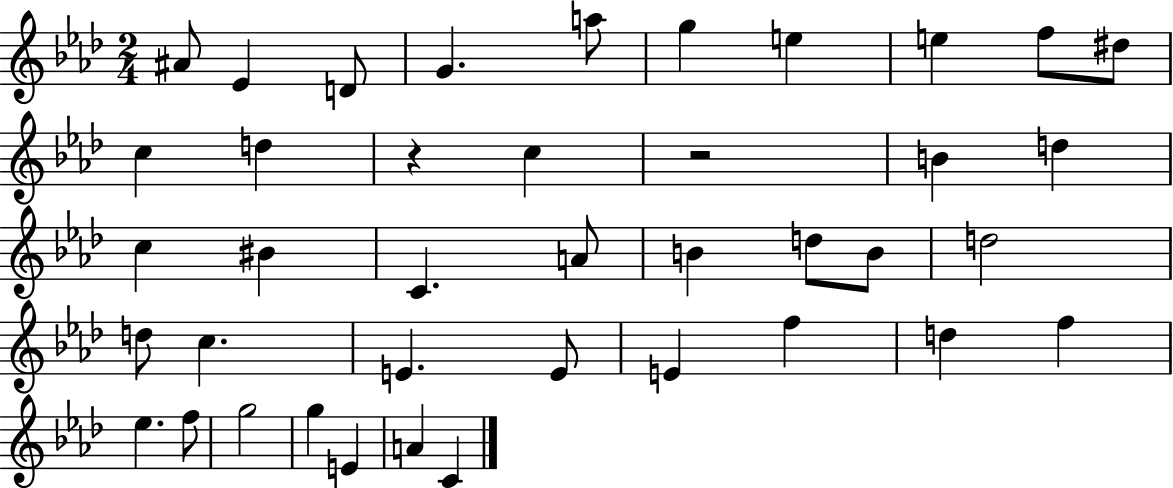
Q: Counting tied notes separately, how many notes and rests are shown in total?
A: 40